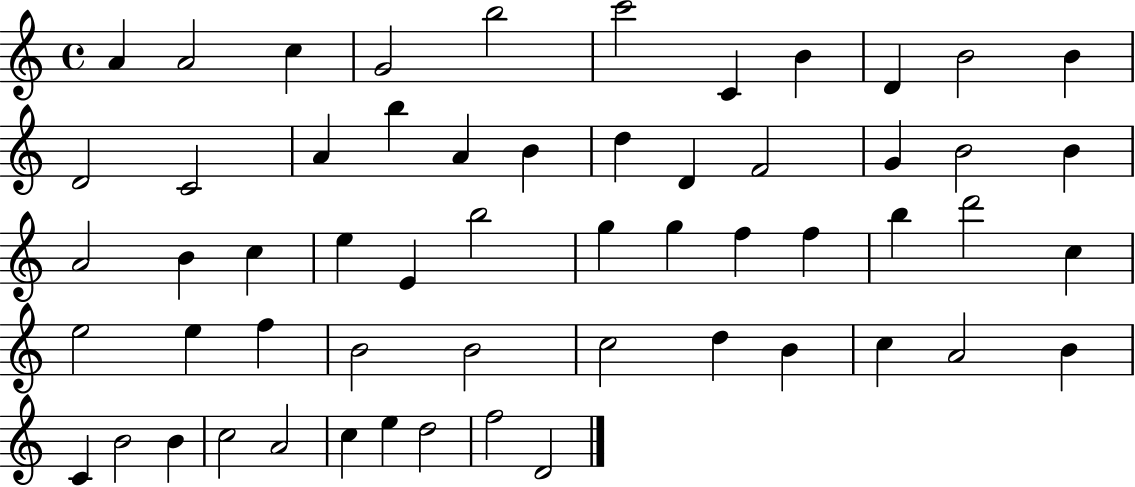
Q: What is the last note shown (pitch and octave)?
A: D4